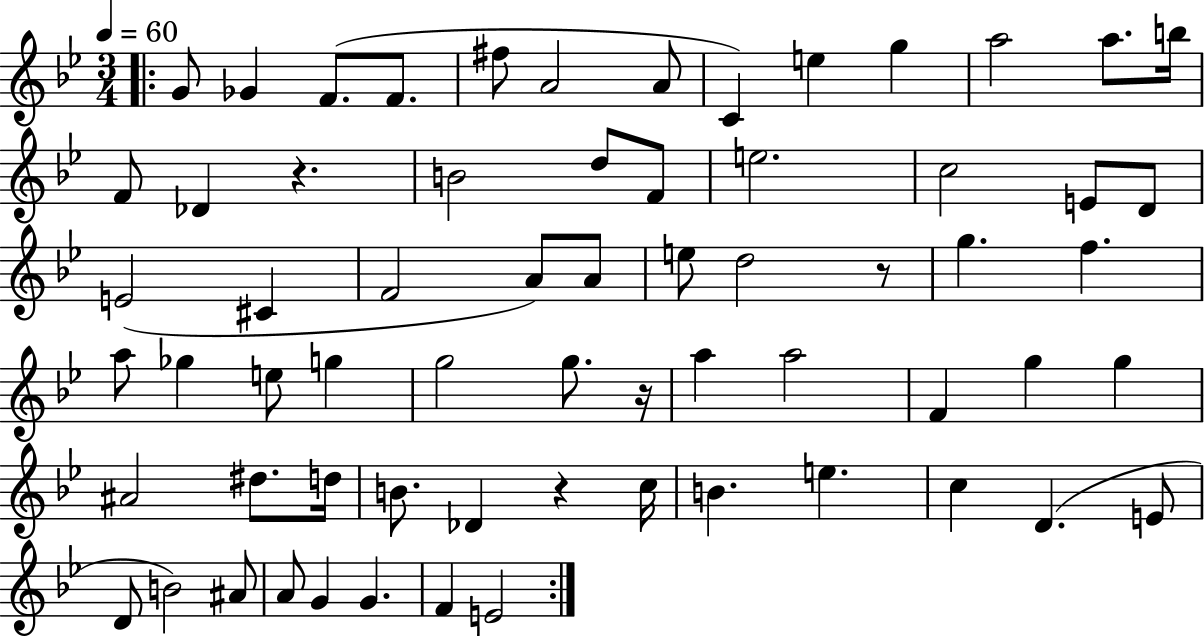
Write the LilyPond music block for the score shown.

{
  \clef treble
  \numericTimeSignature
  \time 3/4
  \key bes \major
  \tempo 4 = 60
  \repeat volta 2 { \bar ".|:" g'8 ges'4 f'8.( f'8. | fis''8 a'2 a'8 | c'4) e''4 g''4 | a''2 a''8. b''16 | \break f'8 des'4 r4. | b'2 d''8 f'8 | e''2. | c''2 e'8 d'8 | \break e'2( cis'4 | f'2 a'8) a'8 | e''8 d''2 r8 | g''4. f''4. | \break a''8 ges''4 e''8 g''4 | g''2 g''8. r16 | a''4 a''2 | f'4 g''4 g''4 | \break ais'2 dis''8. d''16 | b'8. des'4 r4 c''16 | b'4. e''4. | c''4 d'4.( e'8 | \break d'8 b'2) ais'8 | a'8 g'4 g'4. | f'4 e'2 | }
}